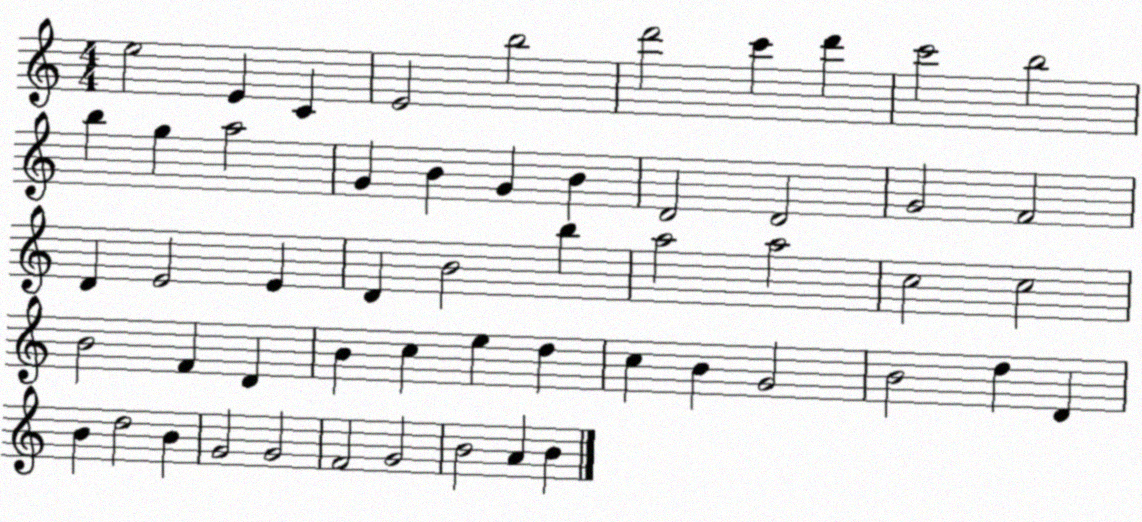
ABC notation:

X:1
T:
M:4/4
L:1/8
K:C
e4 E2 C2 | E4 b4 | d'4 c'2 d'2 | c'4 b4 |
b2 g2 a4 | G2 B2 G2 B2 | D4 D4 | G4 F4 |
D2 E4 E2 | D2 B4 b2 | a4 a4 | c4 c4 |
B4 F2 D2 | B2 c2 e2 d2 | c2 B2 G4 | B4 d2 D2 |
B2 d4 B2 | G4 G4 | F4 G4 | B4 A2 B2 |]